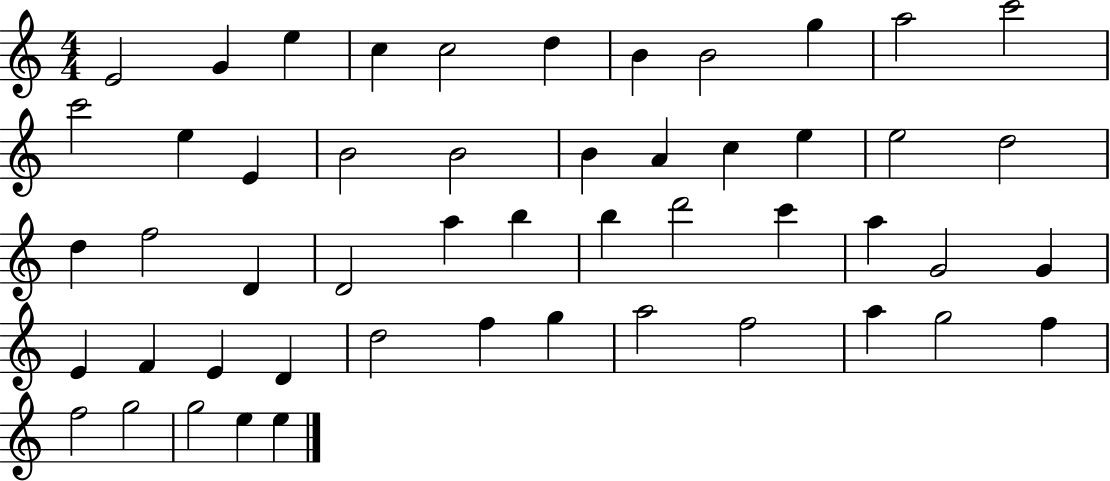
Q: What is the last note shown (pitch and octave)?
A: E5